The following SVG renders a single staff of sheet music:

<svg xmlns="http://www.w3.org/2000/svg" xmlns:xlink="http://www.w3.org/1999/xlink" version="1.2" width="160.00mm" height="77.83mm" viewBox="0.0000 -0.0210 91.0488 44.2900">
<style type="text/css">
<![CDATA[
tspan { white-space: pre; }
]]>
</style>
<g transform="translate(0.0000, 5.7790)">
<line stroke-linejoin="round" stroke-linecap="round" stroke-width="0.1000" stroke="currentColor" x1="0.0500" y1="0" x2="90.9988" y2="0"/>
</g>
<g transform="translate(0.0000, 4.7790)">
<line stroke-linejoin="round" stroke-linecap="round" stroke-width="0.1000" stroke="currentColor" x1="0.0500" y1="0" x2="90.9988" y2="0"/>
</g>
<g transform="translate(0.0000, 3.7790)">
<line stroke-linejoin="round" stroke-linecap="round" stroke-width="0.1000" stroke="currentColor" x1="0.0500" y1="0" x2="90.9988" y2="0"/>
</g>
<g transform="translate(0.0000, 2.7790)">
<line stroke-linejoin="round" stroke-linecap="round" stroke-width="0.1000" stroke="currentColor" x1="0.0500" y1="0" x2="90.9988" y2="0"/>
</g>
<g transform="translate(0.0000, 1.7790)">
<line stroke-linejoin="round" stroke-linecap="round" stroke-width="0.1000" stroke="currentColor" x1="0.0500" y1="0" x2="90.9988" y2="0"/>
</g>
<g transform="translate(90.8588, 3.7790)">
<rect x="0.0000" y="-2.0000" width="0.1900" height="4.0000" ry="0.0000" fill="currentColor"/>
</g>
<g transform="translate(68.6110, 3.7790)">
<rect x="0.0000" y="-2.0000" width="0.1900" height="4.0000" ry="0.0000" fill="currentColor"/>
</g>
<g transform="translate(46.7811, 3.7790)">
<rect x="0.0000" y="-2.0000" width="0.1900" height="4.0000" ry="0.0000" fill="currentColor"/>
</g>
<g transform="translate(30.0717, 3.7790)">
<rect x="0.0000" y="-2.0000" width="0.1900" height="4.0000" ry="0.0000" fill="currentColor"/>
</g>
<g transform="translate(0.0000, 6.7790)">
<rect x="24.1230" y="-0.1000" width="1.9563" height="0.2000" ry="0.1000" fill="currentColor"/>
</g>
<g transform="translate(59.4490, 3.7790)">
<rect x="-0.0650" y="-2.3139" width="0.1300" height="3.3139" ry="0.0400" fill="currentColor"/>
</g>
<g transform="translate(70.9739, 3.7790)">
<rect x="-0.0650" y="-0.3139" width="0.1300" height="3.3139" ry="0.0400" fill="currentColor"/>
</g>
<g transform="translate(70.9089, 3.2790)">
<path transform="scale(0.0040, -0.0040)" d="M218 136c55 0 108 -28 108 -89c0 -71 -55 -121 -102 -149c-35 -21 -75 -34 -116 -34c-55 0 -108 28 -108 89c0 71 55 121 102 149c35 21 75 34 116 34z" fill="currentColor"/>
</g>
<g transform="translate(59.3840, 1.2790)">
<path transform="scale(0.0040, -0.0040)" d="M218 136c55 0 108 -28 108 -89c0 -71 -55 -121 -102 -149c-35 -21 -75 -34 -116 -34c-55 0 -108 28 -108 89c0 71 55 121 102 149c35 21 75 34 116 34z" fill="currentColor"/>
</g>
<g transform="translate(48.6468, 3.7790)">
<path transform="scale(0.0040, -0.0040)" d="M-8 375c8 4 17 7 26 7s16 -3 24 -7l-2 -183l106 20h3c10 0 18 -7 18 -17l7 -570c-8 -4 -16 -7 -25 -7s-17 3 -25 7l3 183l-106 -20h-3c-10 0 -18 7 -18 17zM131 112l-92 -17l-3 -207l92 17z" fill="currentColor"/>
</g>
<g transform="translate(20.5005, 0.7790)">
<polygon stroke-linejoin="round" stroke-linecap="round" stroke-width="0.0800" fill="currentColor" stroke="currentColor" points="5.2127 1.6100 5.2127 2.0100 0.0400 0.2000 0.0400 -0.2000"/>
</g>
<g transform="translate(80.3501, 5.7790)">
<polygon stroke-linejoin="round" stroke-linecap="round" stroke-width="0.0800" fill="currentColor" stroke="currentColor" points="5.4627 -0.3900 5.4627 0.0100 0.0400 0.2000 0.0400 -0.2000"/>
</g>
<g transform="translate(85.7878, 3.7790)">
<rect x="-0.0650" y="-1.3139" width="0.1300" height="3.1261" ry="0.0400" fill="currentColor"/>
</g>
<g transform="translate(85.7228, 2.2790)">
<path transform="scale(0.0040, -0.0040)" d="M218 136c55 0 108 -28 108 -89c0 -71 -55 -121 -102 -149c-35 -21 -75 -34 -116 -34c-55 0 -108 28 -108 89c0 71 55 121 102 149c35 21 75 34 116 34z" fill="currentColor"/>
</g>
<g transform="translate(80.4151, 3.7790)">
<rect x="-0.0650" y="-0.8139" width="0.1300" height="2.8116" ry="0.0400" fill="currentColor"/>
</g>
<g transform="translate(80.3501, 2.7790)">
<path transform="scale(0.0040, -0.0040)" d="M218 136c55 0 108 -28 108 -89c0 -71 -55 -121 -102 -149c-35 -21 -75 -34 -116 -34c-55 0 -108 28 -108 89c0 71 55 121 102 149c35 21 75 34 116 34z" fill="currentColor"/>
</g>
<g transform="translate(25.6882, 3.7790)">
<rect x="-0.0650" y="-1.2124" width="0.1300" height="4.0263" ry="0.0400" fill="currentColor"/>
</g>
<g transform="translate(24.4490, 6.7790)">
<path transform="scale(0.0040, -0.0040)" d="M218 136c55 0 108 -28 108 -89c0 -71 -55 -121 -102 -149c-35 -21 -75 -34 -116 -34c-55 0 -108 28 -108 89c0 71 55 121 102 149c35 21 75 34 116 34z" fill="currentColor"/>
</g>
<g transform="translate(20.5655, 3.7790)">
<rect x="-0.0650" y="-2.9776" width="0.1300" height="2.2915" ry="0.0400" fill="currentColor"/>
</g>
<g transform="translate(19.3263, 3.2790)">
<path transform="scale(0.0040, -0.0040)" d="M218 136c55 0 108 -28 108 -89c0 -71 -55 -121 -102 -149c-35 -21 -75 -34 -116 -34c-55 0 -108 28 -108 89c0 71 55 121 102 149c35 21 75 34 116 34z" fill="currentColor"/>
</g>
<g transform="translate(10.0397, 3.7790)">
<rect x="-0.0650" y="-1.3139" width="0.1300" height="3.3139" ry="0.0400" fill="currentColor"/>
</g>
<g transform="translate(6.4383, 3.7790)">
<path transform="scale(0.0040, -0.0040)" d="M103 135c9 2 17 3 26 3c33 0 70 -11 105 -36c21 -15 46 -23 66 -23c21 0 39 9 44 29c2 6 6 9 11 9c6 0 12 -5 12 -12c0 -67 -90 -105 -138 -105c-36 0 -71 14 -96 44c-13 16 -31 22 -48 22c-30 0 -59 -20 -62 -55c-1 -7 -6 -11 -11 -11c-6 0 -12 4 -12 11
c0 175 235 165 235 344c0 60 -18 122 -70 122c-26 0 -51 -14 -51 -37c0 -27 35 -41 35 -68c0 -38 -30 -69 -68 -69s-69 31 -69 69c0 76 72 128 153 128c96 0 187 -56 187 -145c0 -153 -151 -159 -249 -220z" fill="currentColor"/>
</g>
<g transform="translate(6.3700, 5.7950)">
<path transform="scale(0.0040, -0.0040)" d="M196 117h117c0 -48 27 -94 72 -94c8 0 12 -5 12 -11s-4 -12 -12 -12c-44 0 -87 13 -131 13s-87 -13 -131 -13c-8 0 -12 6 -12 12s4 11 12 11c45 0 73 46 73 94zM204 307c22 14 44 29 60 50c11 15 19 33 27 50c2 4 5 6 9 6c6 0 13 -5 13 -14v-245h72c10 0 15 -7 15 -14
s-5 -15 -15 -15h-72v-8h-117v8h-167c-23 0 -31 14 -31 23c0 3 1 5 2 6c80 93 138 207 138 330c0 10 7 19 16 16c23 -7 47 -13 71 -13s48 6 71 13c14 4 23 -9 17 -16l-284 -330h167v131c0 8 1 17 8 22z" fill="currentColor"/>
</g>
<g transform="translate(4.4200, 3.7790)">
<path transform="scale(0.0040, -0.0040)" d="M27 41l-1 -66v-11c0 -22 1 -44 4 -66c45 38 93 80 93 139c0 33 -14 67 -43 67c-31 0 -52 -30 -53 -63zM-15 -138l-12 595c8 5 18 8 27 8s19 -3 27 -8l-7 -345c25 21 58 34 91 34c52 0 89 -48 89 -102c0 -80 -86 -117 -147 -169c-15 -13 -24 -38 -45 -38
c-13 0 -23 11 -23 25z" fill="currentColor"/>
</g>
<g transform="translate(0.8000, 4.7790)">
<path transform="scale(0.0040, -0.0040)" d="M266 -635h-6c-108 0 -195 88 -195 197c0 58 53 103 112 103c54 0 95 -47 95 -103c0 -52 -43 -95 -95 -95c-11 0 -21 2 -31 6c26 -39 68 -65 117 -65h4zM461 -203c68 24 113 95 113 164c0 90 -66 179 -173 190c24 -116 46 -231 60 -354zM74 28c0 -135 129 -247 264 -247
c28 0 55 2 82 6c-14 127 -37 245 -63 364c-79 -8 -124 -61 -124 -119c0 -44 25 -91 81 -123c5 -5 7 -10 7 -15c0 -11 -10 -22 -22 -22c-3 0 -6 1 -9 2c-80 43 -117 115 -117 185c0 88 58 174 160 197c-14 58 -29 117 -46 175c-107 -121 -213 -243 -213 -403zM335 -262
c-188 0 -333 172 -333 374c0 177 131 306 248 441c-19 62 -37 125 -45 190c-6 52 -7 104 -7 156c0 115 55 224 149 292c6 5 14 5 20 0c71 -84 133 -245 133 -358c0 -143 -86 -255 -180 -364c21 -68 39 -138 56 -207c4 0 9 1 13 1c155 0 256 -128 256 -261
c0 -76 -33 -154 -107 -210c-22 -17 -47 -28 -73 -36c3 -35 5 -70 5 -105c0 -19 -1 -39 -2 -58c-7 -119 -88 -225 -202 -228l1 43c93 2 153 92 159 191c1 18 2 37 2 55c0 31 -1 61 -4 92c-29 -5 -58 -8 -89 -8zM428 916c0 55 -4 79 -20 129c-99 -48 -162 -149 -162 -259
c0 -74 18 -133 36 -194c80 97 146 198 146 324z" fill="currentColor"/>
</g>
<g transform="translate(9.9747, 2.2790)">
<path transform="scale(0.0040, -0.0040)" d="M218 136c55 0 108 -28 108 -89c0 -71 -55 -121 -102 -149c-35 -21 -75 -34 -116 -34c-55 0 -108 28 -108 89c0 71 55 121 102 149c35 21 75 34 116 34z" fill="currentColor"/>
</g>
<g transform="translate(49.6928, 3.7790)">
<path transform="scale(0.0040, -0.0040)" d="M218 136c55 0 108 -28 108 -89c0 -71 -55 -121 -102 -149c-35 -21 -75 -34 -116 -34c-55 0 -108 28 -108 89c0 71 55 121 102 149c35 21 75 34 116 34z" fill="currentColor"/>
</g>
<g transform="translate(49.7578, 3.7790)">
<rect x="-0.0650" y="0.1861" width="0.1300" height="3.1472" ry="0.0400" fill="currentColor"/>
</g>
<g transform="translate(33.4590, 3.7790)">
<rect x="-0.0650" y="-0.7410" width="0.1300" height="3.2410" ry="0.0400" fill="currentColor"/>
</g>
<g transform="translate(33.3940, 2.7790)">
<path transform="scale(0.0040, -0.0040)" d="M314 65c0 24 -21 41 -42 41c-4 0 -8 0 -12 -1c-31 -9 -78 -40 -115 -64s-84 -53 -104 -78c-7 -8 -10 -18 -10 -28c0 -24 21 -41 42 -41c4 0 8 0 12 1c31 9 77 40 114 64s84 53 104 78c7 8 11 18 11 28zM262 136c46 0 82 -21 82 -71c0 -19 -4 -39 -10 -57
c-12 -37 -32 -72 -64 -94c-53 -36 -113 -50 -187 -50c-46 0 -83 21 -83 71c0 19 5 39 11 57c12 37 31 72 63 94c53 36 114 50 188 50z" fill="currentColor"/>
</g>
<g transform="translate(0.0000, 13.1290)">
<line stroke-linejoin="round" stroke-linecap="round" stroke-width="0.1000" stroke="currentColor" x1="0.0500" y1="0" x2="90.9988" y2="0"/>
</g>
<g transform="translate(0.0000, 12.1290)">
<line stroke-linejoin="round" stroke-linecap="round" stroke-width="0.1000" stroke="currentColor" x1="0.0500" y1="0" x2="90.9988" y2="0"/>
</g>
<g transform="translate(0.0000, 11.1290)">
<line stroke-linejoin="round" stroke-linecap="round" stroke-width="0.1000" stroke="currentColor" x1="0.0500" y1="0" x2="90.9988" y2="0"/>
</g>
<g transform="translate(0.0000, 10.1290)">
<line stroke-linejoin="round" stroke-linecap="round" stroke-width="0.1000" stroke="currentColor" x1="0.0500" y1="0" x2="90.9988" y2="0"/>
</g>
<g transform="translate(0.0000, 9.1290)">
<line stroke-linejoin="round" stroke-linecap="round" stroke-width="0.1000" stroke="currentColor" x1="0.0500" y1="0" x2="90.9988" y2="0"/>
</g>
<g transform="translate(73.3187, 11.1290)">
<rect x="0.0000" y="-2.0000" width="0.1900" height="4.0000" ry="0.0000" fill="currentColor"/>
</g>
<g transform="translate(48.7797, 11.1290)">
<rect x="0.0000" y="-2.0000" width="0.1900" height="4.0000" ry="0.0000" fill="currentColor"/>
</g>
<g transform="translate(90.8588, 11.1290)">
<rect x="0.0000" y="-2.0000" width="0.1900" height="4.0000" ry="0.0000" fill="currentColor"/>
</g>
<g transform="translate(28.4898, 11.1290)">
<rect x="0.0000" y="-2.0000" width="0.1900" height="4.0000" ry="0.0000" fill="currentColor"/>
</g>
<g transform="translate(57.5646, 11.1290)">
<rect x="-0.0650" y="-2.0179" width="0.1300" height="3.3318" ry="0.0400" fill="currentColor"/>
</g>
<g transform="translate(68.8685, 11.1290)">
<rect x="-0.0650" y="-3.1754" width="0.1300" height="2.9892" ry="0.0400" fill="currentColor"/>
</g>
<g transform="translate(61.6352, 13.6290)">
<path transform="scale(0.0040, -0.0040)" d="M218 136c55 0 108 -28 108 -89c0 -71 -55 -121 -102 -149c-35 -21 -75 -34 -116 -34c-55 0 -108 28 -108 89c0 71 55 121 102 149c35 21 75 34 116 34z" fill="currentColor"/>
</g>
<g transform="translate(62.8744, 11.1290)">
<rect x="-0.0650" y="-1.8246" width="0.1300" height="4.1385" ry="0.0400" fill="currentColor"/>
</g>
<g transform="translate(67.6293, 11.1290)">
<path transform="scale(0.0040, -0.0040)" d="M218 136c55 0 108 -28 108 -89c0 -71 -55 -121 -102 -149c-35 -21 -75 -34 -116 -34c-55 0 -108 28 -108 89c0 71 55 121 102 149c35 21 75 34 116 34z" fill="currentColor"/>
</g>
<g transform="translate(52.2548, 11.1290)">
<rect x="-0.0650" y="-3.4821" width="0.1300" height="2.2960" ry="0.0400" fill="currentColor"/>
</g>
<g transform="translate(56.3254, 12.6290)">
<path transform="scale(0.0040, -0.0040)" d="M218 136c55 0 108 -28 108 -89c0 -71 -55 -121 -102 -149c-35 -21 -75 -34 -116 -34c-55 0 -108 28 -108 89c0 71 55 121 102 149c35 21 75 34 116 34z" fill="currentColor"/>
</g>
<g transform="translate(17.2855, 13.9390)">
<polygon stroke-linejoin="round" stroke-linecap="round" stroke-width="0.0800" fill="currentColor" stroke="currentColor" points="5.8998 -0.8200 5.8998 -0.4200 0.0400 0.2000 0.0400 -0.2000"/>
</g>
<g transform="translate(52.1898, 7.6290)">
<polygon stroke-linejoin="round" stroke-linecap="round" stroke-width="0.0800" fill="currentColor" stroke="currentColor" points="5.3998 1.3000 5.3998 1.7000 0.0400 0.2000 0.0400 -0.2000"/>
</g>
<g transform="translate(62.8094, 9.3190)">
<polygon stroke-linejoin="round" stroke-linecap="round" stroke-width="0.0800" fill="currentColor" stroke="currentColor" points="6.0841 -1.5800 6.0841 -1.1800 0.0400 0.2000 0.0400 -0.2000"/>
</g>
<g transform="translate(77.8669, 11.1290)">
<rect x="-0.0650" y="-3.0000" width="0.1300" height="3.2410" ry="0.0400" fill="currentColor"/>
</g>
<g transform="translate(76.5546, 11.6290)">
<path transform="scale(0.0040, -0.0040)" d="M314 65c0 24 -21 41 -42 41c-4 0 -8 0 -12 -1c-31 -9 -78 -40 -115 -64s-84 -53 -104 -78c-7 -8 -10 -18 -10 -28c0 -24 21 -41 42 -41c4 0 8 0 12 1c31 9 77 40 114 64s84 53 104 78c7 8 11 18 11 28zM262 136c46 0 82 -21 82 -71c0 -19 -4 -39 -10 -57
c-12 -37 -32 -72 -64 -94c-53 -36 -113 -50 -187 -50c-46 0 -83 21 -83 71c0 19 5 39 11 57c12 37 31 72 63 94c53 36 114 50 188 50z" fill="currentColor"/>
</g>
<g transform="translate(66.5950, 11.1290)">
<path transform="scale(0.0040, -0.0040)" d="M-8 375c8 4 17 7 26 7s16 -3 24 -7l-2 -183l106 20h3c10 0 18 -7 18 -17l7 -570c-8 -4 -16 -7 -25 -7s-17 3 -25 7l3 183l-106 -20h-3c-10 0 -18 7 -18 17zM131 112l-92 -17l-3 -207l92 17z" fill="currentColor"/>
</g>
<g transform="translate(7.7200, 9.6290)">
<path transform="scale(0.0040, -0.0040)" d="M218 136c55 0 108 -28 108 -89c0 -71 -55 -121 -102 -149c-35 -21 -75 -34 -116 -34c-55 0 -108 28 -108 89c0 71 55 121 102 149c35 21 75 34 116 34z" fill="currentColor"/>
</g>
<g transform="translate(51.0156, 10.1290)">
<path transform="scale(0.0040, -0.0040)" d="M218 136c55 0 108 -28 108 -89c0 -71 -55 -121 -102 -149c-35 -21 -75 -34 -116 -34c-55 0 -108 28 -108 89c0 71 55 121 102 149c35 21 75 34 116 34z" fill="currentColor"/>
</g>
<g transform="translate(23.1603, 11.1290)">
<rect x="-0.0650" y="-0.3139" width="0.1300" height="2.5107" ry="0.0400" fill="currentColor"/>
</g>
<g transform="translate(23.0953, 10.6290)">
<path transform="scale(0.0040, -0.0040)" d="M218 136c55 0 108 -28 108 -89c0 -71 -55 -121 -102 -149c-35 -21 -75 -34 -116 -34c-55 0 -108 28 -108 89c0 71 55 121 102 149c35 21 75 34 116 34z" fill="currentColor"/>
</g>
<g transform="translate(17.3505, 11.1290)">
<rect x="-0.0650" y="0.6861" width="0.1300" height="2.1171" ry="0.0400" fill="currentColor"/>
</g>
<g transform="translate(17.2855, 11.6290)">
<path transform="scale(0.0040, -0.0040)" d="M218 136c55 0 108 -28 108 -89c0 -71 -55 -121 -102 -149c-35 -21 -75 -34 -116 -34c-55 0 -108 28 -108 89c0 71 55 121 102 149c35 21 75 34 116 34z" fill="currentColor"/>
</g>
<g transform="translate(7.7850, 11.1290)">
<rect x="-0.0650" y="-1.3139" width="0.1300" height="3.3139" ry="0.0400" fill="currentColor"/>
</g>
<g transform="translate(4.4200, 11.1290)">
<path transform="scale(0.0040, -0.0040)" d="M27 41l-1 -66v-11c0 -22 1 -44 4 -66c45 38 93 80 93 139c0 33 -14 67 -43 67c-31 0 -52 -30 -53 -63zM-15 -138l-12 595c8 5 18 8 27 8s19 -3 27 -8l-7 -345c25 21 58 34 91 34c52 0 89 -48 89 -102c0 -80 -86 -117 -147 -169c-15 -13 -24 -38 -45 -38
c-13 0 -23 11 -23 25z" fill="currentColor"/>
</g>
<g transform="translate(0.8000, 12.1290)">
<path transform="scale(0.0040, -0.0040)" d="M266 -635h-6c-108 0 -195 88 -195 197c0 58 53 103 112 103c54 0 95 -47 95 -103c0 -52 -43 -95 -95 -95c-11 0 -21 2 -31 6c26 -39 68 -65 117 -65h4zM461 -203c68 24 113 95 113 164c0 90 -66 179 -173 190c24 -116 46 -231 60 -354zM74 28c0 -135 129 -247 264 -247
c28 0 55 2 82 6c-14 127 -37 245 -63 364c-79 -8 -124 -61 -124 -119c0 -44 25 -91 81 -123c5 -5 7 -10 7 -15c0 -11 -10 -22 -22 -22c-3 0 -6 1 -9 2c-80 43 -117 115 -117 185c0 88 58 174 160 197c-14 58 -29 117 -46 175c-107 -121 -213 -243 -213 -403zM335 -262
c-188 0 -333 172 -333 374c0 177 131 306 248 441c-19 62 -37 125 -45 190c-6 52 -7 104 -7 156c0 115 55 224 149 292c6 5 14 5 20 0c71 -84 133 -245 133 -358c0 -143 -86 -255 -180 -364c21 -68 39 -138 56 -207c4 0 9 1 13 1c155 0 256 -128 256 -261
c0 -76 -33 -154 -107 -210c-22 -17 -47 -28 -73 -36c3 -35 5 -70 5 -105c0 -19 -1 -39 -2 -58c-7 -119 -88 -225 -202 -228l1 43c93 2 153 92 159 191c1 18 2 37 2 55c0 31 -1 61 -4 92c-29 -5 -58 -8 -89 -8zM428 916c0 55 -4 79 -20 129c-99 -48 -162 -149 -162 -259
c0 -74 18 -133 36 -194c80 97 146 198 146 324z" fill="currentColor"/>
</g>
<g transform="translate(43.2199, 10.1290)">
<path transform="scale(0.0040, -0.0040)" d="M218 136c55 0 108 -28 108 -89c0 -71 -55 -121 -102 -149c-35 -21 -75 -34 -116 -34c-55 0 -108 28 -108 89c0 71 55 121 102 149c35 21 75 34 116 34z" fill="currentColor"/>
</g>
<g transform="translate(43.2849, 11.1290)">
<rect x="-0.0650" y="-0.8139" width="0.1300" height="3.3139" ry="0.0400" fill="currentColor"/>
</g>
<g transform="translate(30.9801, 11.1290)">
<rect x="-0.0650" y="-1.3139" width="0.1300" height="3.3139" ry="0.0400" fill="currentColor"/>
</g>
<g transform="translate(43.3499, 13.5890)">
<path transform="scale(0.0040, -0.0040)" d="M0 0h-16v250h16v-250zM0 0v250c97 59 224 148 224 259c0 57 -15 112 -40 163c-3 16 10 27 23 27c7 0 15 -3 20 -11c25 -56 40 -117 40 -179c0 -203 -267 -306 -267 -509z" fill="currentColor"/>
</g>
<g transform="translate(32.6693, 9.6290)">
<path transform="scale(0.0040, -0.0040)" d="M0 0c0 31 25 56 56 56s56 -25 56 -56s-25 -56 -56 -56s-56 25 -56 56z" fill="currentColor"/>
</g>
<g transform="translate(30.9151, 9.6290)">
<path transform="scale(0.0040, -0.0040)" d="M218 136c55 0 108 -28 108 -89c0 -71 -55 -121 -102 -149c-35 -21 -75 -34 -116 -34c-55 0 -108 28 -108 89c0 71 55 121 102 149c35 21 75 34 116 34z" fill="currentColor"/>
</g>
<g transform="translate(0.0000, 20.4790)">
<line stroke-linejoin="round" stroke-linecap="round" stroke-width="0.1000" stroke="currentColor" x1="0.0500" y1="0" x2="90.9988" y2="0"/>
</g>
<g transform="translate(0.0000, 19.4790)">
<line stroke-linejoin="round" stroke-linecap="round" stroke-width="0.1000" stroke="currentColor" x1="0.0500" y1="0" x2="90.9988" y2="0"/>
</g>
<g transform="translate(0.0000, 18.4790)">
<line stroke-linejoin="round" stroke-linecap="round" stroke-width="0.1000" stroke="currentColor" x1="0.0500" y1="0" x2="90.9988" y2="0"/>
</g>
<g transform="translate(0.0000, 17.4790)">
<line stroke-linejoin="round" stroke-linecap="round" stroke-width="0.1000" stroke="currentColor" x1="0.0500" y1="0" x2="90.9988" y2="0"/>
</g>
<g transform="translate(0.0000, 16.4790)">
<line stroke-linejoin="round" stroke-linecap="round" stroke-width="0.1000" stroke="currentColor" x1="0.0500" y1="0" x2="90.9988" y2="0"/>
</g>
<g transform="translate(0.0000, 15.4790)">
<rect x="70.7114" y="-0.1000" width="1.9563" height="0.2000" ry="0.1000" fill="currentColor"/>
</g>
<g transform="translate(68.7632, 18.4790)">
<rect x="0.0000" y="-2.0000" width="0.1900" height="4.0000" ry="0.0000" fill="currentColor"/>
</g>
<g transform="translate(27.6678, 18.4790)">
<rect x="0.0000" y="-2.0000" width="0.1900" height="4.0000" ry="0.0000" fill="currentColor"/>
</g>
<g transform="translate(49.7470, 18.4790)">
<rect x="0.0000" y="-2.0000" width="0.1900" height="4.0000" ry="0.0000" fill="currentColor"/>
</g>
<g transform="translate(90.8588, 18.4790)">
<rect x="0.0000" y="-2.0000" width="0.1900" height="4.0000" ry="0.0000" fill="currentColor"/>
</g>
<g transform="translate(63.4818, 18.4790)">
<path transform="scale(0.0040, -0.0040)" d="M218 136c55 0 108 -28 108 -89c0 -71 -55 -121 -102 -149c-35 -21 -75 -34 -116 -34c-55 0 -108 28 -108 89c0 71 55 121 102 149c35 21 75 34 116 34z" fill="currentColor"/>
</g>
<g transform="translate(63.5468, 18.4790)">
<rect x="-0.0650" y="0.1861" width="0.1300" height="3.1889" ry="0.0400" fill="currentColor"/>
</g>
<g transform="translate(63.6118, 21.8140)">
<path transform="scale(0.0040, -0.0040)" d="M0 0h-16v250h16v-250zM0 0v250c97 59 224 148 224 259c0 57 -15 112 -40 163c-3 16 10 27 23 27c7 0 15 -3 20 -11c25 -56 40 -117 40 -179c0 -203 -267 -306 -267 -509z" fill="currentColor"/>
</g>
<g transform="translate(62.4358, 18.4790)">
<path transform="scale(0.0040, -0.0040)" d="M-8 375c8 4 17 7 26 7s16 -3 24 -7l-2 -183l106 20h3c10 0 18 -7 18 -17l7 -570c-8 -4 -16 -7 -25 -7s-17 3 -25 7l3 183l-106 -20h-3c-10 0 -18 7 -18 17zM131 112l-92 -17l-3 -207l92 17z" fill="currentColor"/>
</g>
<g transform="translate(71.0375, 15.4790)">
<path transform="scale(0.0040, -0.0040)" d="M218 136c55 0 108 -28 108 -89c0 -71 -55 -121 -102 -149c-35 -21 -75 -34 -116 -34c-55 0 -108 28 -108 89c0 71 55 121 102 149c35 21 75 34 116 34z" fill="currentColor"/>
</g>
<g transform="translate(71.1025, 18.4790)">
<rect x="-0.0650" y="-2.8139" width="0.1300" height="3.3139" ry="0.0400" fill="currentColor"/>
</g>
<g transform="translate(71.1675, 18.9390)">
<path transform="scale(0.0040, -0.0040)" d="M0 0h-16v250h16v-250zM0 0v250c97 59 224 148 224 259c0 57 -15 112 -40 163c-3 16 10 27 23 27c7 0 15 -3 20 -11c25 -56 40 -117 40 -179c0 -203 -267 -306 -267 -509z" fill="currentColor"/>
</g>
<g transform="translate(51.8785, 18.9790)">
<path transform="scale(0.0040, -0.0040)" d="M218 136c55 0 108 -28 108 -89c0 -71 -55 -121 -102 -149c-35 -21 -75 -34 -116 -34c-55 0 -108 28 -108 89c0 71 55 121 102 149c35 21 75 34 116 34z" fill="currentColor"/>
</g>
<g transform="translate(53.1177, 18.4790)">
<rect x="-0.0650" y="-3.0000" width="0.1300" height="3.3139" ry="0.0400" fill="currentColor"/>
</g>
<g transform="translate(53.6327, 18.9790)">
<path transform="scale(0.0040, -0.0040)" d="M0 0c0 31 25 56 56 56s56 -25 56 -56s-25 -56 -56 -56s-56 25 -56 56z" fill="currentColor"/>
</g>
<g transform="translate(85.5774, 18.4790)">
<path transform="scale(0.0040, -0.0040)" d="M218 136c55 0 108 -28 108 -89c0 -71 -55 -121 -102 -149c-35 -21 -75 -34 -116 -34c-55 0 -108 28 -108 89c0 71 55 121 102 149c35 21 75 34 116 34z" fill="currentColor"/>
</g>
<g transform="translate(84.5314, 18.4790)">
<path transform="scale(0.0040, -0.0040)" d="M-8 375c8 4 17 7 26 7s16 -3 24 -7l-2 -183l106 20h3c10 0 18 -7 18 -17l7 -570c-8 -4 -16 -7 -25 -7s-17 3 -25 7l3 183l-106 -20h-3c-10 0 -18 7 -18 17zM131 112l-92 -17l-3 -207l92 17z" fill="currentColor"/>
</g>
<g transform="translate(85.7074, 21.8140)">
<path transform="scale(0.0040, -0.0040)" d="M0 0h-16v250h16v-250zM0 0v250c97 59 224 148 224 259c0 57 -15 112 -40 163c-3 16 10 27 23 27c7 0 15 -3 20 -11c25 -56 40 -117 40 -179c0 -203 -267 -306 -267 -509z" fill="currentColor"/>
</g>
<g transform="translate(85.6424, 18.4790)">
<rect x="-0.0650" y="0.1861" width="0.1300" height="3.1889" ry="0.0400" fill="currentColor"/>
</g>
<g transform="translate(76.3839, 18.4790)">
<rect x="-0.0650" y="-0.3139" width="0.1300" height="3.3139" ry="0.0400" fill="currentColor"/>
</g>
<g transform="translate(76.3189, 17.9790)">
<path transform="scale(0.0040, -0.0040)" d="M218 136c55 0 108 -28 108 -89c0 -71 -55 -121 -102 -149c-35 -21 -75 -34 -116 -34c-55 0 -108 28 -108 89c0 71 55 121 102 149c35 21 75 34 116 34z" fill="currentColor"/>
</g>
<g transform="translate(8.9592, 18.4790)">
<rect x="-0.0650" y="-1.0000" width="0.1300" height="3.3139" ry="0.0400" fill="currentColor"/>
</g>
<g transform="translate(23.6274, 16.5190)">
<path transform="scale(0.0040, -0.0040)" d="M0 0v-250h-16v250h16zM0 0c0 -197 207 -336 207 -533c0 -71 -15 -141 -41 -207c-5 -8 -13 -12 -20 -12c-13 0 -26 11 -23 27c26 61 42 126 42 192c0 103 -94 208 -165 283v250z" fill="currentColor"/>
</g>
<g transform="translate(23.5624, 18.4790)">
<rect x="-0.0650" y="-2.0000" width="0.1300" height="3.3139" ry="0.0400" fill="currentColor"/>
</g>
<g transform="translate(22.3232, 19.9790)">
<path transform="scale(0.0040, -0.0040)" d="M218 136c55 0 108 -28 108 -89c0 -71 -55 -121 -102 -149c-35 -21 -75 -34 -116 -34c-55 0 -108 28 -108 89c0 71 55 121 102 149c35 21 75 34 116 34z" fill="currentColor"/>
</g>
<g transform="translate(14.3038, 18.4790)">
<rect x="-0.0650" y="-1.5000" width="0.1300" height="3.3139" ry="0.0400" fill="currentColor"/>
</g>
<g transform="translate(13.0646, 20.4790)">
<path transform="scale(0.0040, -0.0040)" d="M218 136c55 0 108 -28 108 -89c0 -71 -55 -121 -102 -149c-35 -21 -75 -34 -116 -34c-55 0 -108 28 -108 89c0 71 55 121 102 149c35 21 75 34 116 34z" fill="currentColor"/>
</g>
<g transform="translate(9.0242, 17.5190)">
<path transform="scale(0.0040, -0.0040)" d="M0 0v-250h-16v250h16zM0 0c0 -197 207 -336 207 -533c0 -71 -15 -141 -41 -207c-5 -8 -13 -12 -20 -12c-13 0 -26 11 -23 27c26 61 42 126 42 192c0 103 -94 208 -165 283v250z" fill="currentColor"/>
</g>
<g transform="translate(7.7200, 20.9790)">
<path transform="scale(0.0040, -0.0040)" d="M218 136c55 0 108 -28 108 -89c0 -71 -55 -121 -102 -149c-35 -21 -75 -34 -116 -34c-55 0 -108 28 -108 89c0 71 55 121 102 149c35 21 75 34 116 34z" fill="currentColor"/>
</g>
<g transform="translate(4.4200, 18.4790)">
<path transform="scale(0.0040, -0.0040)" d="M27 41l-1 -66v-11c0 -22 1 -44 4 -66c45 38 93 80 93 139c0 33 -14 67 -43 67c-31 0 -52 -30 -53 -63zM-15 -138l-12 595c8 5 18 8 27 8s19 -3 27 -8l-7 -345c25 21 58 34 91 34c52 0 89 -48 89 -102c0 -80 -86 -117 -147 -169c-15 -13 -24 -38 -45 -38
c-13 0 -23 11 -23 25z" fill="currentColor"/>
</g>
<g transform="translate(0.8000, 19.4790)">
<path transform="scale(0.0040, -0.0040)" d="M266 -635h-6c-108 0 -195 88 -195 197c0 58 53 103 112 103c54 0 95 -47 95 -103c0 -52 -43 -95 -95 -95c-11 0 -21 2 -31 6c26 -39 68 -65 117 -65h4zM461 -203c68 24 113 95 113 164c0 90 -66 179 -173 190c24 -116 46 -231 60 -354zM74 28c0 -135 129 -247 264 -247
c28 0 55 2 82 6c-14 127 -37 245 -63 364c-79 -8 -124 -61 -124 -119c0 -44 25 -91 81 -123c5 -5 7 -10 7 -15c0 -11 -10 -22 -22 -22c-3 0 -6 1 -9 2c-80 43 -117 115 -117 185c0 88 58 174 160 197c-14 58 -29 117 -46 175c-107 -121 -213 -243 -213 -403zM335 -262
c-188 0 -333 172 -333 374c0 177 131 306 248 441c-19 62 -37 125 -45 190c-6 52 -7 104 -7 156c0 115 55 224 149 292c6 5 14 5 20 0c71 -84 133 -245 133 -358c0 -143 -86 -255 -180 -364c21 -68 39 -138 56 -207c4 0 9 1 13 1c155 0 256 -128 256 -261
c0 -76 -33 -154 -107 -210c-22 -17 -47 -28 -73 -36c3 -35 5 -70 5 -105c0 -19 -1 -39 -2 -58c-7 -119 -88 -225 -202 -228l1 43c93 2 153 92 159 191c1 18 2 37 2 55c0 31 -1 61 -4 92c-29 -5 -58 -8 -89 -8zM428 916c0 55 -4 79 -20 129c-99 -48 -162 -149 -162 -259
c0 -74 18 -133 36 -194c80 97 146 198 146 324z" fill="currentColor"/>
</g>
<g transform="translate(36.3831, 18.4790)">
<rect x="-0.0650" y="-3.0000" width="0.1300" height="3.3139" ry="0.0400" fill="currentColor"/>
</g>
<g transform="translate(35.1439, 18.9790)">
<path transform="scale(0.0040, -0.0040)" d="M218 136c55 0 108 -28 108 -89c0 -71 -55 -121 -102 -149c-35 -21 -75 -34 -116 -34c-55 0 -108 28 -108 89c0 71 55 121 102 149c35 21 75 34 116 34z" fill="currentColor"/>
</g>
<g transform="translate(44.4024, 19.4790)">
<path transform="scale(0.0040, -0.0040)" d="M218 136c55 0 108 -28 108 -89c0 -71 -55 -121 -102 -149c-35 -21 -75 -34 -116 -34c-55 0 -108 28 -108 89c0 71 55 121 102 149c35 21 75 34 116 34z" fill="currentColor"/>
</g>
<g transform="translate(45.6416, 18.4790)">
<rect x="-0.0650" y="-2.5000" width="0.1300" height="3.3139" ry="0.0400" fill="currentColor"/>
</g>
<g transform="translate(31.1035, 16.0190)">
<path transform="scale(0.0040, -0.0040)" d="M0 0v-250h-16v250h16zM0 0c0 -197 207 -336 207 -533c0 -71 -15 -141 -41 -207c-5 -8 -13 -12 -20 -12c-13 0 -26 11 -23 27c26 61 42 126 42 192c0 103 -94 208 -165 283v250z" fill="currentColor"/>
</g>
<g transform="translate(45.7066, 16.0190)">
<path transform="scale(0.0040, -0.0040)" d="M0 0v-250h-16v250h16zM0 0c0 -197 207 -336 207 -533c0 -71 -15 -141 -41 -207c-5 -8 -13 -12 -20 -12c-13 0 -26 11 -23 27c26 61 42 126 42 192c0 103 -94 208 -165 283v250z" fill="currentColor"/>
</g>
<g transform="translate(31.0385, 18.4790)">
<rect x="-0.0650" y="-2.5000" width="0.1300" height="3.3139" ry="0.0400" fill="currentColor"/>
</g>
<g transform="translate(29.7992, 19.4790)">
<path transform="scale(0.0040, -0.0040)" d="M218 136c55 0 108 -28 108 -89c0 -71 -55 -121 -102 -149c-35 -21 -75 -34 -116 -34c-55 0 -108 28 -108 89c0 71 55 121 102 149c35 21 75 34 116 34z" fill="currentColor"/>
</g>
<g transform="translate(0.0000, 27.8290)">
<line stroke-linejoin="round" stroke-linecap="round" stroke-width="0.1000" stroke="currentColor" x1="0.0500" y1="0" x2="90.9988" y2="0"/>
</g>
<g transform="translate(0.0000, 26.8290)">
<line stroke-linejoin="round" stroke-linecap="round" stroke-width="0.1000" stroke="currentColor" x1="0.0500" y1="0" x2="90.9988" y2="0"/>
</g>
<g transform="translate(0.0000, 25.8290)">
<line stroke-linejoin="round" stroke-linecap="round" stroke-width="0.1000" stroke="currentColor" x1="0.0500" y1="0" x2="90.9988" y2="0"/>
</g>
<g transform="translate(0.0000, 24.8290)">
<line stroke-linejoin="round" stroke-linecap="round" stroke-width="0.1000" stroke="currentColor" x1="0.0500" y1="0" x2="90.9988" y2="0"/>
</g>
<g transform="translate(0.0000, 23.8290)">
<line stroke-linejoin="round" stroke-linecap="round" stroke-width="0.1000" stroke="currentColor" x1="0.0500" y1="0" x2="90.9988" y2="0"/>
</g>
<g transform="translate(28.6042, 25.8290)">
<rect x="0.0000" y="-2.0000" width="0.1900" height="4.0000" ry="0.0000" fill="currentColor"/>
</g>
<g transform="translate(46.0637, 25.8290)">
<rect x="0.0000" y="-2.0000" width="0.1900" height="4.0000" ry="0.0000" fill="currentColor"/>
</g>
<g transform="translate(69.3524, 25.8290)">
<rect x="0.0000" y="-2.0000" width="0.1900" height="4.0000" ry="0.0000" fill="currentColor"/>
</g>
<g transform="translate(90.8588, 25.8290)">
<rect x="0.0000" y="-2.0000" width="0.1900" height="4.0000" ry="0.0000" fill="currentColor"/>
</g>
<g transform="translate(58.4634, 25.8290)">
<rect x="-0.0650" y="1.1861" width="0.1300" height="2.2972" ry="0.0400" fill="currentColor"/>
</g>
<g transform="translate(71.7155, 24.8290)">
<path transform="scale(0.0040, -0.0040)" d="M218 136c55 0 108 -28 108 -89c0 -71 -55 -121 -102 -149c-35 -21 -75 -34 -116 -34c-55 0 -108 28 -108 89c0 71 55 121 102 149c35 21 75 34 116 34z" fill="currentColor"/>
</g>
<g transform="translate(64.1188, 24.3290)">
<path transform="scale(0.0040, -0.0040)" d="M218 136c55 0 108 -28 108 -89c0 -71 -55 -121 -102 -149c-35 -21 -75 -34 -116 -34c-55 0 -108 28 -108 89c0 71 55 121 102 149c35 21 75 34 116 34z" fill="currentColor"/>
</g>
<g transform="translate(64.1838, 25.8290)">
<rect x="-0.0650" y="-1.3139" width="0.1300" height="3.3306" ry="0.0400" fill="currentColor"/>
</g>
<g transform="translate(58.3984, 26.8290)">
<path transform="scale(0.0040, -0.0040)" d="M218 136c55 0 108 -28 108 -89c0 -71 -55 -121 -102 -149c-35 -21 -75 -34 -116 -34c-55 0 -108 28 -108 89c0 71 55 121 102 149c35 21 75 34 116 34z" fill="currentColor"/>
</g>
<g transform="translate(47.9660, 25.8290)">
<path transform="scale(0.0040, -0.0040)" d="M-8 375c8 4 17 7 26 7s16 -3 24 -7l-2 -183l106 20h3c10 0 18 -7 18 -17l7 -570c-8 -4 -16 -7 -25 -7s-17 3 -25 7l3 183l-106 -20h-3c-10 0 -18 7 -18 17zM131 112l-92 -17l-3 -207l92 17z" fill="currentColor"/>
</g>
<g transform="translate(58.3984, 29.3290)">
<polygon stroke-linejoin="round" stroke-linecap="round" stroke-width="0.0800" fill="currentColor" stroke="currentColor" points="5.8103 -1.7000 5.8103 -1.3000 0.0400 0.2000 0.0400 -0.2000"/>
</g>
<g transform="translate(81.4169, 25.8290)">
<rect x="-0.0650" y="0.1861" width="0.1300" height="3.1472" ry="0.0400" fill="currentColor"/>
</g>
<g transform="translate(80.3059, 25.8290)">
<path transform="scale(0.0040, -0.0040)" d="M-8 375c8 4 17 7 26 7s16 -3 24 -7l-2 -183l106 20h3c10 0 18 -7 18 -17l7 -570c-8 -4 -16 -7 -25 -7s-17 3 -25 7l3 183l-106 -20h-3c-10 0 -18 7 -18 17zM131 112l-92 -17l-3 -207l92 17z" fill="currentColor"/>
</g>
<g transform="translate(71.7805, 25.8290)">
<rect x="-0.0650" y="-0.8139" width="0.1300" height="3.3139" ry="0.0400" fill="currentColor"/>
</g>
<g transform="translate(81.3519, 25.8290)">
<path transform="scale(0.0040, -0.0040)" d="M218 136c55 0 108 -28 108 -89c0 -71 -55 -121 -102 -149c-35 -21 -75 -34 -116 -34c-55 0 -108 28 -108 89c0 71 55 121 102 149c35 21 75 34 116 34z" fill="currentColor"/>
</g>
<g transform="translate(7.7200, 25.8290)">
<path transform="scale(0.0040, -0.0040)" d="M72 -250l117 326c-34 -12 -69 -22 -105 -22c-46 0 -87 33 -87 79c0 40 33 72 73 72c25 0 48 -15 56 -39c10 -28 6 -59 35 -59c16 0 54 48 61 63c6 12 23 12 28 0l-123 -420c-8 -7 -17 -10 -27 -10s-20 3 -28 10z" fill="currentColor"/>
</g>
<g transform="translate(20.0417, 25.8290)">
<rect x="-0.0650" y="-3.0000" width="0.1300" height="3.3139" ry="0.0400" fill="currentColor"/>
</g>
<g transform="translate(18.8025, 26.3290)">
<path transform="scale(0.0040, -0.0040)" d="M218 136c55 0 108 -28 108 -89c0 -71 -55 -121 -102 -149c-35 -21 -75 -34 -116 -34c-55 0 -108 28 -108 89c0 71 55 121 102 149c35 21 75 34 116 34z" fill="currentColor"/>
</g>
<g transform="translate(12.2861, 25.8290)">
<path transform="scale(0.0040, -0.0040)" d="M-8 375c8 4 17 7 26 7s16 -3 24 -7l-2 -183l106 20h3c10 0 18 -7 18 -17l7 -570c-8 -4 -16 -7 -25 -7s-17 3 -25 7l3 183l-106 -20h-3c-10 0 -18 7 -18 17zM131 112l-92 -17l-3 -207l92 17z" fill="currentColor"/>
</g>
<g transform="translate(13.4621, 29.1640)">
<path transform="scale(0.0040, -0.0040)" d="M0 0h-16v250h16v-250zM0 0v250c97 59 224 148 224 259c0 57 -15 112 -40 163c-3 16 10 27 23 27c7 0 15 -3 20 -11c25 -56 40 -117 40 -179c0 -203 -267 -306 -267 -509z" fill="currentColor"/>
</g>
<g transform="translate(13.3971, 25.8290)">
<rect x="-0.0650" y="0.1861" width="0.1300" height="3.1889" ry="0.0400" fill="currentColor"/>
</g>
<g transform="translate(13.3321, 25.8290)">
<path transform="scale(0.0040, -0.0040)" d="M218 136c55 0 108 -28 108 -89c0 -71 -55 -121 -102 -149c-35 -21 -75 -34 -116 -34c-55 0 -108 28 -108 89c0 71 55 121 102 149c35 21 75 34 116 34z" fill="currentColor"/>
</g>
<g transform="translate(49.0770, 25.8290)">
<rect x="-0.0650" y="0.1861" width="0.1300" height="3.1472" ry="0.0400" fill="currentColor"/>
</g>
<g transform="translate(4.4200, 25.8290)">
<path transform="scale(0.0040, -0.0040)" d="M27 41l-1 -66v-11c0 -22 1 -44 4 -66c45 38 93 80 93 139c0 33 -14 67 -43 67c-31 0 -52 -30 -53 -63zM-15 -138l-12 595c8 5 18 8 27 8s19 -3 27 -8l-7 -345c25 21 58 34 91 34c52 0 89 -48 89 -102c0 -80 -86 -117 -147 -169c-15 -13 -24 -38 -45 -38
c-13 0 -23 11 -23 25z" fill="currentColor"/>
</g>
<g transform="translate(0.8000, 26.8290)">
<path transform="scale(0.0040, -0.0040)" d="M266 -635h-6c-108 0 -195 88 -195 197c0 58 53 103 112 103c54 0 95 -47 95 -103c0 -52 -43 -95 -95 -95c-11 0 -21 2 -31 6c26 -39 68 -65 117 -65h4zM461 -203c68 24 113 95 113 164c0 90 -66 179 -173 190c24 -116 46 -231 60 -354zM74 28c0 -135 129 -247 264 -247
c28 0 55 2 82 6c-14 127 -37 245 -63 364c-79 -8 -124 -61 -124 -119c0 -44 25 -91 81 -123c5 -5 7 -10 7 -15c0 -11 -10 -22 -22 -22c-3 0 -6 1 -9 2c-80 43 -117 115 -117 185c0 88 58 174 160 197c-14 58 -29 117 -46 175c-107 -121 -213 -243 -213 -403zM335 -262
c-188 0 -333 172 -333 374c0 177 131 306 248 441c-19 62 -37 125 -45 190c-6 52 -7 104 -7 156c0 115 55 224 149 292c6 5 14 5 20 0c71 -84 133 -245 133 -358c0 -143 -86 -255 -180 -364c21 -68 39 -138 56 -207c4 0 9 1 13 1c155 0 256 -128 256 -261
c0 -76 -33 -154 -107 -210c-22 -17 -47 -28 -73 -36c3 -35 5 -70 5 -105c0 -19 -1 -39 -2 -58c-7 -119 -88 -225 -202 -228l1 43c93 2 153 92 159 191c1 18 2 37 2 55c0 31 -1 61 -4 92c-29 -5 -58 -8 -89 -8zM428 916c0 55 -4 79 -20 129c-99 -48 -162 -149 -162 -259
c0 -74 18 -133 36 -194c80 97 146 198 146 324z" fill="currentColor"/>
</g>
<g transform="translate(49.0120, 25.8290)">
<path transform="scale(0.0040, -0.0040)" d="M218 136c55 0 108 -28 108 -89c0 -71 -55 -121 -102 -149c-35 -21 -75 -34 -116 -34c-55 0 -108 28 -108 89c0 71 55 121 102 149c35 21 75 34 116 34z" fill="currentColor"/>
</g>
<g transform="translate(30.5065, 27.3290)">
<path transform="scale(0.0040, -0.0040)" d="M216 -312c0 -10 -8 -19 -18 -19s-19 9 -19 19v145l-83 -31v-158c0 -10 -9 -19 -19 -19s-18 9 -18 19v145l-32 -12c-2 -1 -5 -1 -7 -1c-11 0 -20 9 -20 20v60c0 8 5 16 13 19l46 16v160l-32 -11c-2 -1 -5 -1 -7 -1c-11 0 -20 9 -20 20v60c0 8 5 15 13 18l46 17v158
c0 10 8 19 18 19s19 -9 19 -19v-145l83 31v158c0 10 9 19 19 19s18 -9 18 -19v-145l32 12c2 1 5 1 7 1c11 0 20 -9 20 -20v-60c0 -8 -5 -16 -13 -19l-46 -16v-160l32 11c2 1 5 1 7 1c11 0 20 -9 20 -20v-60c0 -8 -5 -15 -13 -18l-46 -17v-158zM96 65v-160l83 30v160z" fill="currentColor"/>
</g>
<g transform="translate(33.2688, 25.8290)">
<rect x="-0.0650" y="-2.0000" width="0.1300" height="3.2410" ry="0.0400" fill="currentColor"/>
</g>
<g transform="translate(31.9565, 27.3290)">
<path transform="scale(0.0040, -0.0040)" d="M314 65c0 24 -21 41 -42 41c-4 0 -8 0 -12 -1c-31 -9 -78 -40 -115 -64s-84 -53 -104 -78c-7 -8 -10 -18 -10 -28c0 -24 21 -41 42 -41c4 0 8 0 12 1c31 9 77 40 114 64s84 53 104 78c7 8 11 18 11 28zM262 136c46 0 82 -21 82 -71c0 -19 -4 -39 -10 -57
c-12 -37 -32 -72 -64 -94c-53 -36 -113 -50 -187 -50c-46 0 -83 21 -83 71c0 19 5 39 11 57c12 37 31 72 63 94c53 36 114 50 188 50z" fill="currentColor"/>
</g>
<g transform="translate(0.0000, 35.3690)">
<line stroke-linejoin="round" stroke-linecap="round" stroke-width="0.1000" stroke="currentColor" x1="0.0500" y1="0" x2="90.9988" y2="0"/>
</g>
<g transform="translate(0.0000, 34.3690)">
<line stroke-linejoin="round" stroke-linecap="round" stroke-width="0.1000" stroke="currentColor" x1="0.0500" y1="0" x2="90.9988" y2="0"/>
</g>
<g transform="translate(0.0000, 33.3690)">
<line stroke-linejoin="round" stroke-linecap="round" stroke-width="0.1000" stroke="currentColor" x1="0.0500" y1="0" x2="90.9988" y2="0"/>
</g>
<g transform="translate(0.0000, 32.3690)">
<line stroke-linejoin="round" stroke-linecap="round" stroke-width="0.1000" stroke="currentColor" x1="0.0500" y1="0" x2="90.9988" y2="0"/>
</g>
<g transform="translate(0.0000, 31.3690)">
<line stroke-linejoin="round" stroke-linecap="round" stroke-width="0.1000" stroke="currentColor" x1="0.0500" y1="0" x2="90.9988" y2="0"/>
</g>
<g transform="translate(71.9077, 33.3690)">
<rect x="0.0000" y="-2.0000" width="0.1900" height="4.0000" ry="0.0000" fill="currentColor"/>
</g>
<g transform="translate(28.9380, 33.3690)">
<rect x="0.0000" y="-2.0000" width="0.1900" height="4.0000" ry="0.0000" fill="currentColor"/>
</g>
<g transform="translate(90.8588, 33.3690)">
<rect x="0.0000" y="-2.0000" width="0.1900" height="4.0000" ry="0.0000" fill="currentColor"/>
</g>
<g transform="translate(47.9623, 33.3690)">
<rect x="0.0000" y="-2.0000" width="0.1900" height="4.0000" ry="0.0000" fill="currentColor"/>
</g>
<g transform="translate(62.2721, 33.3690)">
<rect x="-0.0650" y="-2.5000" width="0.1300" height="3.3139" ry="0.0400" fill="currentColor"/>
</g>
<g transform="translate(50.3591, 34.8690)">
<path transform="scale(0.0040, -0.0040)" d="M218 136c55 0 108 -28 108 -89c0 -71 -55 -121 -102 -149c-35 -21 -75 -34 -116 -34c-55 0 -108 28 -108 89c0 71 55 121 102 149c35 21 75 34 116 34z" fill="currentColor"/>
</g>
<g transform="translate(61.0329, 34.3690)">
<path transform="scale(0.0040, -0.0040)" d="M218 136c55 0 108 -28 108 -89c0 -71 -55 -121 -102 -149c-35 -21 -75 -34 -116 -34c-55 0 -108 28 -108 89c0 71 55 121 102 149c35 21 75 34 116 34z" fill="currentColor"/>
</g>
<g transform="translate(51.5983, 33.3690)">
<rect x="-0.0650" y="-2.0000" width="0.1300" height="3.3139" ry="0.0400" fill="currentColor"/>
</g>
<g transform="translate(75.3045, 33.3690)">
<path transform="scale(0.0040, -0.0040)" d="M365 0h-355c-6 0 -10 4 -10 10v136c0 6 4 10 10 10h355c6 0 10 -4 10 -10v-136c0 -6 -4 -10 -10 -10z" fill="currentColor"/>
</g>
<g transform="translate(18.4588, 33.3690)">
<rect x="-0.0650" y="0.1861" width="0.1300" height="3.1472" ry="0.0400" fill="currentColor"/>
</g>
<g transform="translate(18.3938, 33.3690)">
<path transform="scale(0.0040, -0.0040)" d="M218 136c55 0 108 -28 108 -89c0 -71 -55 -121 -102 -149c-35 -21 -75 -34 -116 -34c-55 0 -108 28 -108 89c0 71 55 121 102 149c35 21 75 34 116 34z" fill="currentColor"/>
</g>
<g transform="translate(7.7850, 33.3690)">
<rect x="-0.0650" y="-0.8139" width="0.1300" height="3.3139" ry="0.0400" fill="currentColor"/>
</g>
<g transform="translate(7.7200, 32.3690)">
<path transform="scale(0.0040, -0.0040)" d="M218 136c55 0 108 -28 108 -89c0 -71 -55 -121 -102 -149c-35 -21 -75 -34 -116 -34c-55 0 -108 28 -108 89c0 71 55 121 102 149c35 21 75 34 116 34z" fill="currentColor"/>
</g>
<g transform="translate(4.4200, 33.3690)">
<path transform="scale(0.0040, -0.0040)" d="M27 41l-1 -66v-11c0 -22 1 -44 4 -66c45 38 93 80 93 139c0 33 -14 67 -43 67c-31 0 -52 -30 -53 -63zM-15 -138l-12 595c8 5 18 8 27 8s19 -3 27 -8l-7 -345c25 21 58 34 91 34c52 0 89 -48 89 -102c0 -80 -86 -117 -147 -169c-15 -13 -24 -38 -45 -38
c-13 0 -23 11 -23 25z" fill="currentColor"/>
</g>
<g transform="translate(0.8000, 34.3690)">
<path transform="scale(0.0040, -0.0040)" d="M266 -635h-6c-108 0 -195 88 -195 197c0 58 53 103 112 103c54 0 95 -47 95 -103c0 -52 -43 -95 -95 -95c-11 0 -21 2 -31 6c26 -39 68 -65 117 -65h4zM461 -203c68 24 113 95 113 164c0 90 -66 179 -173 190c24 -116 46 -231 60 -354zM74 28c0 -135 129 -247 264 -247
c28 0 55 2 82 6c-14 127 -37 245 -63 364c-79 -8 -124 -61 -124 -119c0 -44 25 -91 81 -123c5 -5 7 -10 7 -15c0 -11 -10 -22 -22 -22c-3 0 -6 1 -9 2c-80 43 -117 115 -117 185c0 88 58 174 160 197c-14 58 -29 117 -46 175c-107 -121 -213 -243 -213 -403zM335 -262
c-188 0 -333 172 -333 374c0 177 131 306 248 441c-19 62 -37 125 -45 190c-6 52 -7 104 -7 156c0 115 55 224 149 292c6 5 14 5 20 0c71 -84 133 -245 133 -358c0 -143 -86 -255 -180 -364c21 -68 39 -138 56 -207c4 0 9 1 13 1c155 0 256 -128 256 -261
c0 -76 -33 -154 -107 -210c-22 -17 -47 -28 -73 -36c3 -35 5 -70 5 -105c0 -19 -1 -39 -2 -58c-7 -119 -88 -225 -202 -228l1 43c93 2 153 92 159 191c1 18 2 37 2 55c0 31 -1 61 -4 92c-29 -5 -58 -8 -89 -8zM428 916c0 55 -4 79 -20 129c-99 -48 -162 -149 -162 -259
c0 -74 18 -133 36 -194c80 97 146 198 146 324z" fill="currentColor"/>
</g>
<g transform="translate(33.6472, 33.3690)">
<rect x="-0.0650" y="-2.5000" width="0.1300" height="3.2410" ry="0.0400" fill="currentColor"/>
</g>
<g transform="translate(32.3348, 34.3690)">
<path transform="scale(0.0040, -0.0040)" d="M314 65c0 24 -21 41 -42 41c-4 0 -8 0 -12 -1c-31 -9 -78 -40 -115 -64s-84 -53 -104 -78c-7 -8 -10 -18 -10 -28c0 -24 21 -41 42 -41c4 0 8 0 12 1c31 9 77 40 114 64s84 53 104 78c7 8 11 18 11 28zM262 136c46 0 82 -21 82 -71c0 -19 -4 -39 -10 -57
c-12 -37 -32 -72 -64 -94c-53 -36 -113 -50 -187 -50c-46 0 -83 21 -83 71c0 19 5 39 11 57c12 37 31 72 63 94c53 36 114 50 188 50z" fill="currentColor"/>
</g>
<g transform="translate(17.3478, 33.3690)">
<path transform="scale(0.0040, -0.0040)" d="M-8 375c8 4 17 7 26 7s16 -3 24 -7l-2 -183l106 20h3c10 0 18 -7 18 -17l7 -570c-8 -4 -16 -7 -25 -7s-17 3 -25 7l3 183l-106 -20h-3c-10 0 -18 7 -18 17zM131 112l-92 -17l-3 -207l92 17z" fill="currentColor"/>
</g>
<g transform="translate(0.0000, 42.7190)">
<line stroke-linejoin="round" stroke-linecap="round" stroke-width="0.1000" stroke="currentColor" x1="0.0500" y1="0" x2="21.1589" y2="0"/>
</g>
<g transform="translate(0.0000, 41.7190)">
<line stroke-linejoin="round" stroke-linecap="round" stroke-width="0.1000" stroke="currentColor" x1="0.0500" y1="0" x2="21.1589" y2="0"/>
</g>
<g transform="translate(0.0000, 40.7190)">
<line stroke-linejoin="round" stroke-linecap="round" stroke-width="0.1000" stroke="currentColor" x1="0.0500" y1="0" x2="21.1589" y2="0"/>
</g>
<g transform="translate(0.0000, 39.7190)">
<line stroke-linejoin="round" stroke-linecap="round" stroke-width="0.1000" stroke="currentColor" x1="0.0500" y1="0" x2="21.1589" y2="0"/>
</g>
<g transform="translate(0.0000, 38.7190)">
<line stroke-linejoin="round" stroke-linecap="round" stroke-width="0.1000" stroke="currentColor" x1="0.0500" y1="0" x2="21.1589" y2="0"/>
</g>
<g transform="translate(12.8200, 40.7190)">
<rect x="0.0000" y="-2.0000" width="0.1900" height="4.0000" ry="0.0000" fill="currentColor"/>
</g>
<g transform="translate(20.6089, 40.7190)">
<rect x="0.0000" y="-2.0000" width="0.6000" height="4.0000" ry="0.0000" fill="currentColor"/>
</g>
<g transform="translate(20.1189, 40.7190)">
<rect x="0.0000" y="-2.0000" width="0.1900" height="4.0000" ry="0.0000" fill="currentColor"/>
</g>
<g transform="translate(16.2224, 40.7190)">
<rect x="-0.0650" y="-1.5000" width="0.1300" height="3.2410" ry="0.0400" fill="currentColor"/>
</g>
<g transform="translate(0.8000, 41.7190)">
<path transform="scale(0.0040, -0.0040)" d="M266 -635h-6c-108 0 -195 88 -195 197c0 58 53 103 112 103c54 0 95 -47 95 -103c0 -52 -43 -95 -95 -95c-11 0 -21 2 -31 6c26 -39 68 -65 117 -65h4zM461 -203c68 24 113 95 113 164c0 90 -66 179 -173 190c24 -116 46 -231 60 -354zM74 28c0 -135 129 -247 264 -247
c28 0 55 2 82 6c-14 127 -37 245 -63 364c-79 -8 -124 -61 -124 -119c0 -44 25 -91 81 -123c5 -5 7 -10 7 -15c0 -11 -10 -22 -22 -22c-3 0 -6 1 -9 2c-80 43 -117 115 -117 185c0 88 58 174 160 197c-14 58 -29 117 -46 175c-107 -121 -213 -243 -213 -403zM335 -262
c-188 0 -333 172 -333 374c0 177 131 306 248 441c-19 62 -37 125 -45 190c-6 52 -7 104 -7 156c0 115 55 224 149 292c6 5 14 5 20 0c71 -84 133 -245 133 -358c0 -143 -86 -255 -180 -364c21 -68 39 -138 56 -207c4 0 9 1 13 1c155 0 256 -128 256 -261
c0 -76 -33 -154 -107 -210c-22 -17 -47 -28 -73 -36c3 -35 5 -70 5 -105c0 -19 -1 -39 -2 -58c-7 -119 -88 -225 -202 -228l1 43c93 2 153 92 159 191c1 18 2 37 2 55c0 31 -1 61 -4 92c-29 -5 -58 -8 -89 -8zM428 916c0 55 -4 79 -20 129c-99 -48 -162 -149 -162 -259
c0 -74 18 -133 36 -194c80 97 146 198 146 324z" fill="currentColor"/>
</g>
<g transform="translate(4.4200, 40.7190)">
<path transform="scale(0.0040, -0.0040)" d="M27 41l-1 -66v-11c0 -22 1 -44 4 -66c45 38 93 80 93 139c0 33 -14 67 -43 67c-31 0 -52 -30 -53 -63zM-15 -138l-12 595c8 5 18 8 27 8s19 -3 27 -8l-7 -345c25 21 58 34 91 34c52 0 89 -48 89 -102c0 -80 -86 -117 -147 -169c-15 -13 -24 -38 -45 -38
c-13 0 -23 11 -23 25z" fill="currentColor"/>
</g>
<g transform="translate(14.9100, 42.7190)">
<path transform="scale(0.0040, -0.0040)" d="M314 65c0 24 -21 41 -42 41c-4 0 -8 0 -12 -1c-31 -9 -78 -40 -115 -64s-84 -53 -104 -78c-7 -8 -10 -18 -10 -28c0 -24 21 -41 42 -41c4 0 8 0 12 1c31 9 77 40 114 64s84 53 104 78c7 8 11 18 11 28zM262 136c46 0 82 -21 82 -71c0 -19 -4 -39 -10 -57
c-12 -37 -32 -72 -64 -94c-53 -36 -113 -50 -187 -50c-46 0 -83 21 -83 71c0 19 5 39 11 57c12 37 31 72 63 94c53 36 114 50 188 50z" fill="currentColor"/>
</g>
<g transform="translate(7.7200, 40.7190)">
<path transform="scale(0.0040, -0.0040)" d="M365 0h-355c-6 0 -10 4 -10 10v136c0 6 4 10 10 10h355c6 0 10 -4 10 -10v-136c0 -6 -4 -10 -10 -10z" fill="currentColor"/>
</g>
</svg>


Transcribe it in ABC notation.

X:1
T:
M:2/4
L:1/8
K:F
e2 c C | d4 | =B2 g2 | c2 d e |
e2 A c | e3 d | d F D =B | A4 |
D E2 F | G A2 G | A3 =B | a c2 =B |
z =B A2 | ^F4 | =B2 G e | d2 =B2 |
d2 =B2 | G4 | F2 G2 | z4 |
z4 | E4 |]